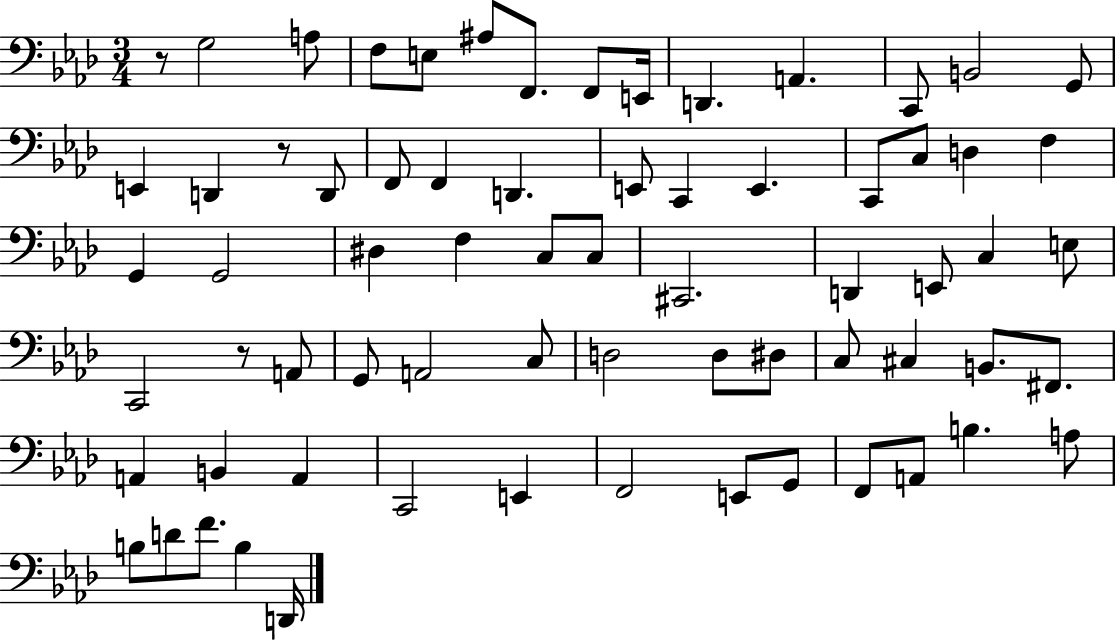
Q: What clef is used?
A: bass